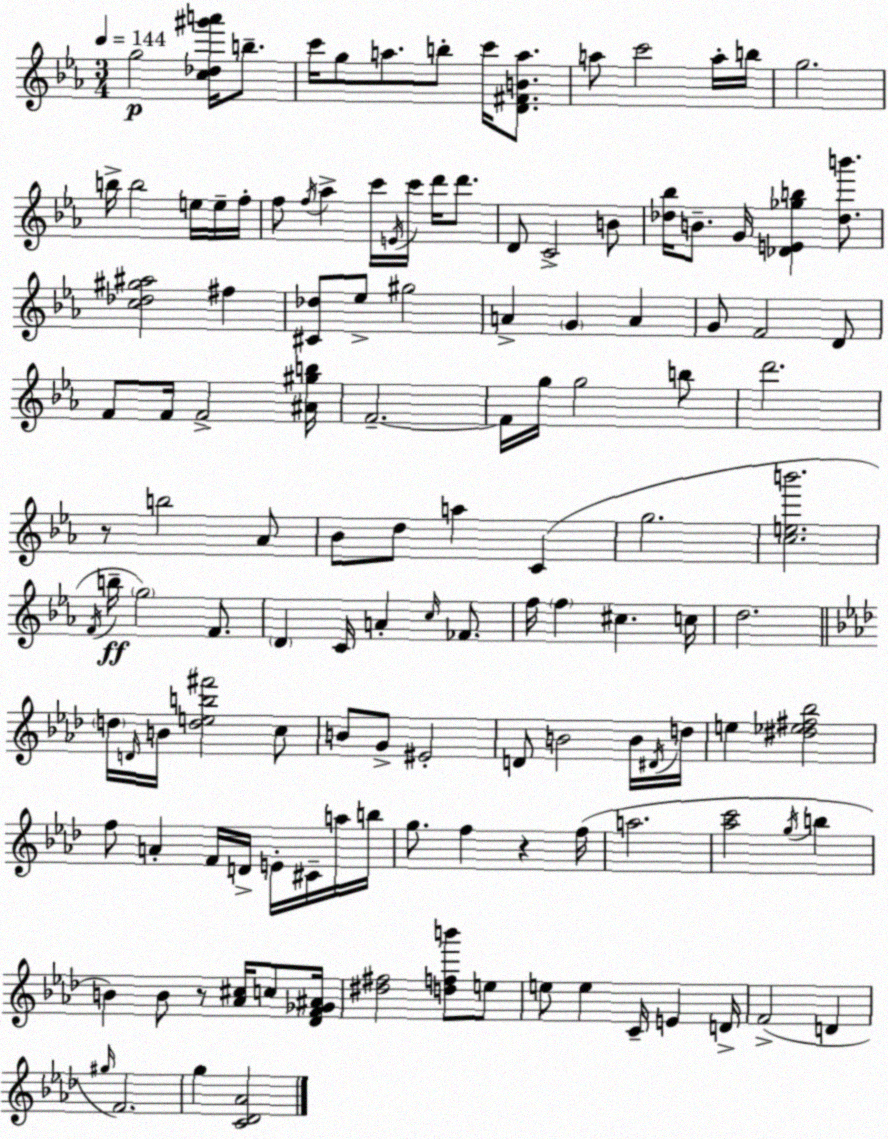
X:1
T:
M:3/4
L:1/8
Q:1/4=144
K:Eb
!p!g4 [c_d^g'=a']/2 !tenuto!=b3/2 | c'/2 g =a3/2 .=b c'/2 [D^F=B=a]3/2 | =a c'4 .=a/2 =b/2 | g6 |
!accent!=b/2 =b4 =e/2 !tenuto!=e/2 .f/2 | f {/f/2} !accent!a2 c'/2 {/=E/2} c'/2 d'/2 d'3/2 | D !accent!C4 =B | [_db]/2 !tenuto!=B3/2 G/2 [_D=E_g=b]2 [_d=b']3/2 |
[c_d^g^a]4 ^f2 | [^C_d] !accent!e ^g4 | !accent!=A2 G2 =A2 | G F4 D |
F F/2 !accent!F4 [^A^g=b]/2 | !tenuto!F6- | F/2 g/2 g4 =b | d'6 |
z =b4 A | B d =a2 (C2 | g6 | [c=e=b']6 |
{/F/2} !ff!!tenuto!=b/2 g4) F3/2 | D2 C/2 .=A2 {c/2} _F3/2 | f/2 f2 ^c3 =c/2 | d6 ||
K:Ab
=d/2 {=D/2} =B/2 [=d=e=b^f']4 c | =B !accent!G .^E4 | =D =B4 =B/2 {/^D/2} =d/2 | =e2 [^d_e^fb]4 |
f .=A2 F/2 !accent!=D/2 .=E/2 !tenuto!^C/2 =a/2 =b/2 | g3/2 f2 z2 (f/2 | =a6 | [ac']4 {/g/2} =b2 |
=B2) =B z [A^c]/2 =c [DF_G^A]/2 | [^d^f]4 [=d=f=b'] =e | =e =e2 !tenuto!C/2 =E2 !accent!=D/2 | (!accent!F4 =D2 |
{^g/2} F6) | g2 [CDA]4 |]